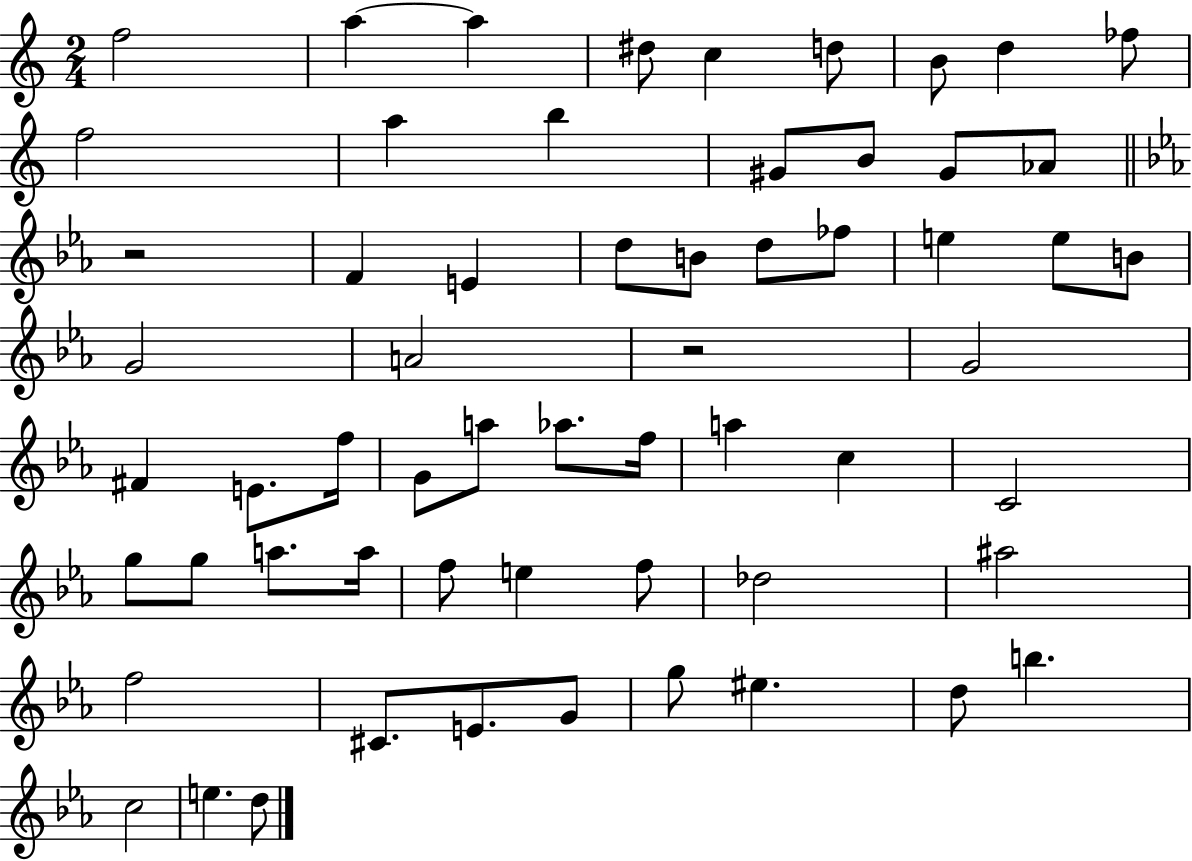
X:1
T:
M:2/4
L:1/8
K:C
f4 | a2- a2 | ^d c2 =d | B d2 _f |
f4 | a2 b2 | ^G B ^G _A ||
K:Cm
z4 | F2 =E2 | d =B d _f | =e2 =e =B |
G4 | =A4 | z4 | G4 |
^F2 =E3/2 =f/2 | G =a _a3/2 f/2 | =a2 c2 | C4 |
g g =a3/2 =a/2 | f =e2 f | _d4 | ^a4 |
f4 | ^C3/2 =E3/2 G | g ^e3 | d =b3 |
c4 | =e3 d |]